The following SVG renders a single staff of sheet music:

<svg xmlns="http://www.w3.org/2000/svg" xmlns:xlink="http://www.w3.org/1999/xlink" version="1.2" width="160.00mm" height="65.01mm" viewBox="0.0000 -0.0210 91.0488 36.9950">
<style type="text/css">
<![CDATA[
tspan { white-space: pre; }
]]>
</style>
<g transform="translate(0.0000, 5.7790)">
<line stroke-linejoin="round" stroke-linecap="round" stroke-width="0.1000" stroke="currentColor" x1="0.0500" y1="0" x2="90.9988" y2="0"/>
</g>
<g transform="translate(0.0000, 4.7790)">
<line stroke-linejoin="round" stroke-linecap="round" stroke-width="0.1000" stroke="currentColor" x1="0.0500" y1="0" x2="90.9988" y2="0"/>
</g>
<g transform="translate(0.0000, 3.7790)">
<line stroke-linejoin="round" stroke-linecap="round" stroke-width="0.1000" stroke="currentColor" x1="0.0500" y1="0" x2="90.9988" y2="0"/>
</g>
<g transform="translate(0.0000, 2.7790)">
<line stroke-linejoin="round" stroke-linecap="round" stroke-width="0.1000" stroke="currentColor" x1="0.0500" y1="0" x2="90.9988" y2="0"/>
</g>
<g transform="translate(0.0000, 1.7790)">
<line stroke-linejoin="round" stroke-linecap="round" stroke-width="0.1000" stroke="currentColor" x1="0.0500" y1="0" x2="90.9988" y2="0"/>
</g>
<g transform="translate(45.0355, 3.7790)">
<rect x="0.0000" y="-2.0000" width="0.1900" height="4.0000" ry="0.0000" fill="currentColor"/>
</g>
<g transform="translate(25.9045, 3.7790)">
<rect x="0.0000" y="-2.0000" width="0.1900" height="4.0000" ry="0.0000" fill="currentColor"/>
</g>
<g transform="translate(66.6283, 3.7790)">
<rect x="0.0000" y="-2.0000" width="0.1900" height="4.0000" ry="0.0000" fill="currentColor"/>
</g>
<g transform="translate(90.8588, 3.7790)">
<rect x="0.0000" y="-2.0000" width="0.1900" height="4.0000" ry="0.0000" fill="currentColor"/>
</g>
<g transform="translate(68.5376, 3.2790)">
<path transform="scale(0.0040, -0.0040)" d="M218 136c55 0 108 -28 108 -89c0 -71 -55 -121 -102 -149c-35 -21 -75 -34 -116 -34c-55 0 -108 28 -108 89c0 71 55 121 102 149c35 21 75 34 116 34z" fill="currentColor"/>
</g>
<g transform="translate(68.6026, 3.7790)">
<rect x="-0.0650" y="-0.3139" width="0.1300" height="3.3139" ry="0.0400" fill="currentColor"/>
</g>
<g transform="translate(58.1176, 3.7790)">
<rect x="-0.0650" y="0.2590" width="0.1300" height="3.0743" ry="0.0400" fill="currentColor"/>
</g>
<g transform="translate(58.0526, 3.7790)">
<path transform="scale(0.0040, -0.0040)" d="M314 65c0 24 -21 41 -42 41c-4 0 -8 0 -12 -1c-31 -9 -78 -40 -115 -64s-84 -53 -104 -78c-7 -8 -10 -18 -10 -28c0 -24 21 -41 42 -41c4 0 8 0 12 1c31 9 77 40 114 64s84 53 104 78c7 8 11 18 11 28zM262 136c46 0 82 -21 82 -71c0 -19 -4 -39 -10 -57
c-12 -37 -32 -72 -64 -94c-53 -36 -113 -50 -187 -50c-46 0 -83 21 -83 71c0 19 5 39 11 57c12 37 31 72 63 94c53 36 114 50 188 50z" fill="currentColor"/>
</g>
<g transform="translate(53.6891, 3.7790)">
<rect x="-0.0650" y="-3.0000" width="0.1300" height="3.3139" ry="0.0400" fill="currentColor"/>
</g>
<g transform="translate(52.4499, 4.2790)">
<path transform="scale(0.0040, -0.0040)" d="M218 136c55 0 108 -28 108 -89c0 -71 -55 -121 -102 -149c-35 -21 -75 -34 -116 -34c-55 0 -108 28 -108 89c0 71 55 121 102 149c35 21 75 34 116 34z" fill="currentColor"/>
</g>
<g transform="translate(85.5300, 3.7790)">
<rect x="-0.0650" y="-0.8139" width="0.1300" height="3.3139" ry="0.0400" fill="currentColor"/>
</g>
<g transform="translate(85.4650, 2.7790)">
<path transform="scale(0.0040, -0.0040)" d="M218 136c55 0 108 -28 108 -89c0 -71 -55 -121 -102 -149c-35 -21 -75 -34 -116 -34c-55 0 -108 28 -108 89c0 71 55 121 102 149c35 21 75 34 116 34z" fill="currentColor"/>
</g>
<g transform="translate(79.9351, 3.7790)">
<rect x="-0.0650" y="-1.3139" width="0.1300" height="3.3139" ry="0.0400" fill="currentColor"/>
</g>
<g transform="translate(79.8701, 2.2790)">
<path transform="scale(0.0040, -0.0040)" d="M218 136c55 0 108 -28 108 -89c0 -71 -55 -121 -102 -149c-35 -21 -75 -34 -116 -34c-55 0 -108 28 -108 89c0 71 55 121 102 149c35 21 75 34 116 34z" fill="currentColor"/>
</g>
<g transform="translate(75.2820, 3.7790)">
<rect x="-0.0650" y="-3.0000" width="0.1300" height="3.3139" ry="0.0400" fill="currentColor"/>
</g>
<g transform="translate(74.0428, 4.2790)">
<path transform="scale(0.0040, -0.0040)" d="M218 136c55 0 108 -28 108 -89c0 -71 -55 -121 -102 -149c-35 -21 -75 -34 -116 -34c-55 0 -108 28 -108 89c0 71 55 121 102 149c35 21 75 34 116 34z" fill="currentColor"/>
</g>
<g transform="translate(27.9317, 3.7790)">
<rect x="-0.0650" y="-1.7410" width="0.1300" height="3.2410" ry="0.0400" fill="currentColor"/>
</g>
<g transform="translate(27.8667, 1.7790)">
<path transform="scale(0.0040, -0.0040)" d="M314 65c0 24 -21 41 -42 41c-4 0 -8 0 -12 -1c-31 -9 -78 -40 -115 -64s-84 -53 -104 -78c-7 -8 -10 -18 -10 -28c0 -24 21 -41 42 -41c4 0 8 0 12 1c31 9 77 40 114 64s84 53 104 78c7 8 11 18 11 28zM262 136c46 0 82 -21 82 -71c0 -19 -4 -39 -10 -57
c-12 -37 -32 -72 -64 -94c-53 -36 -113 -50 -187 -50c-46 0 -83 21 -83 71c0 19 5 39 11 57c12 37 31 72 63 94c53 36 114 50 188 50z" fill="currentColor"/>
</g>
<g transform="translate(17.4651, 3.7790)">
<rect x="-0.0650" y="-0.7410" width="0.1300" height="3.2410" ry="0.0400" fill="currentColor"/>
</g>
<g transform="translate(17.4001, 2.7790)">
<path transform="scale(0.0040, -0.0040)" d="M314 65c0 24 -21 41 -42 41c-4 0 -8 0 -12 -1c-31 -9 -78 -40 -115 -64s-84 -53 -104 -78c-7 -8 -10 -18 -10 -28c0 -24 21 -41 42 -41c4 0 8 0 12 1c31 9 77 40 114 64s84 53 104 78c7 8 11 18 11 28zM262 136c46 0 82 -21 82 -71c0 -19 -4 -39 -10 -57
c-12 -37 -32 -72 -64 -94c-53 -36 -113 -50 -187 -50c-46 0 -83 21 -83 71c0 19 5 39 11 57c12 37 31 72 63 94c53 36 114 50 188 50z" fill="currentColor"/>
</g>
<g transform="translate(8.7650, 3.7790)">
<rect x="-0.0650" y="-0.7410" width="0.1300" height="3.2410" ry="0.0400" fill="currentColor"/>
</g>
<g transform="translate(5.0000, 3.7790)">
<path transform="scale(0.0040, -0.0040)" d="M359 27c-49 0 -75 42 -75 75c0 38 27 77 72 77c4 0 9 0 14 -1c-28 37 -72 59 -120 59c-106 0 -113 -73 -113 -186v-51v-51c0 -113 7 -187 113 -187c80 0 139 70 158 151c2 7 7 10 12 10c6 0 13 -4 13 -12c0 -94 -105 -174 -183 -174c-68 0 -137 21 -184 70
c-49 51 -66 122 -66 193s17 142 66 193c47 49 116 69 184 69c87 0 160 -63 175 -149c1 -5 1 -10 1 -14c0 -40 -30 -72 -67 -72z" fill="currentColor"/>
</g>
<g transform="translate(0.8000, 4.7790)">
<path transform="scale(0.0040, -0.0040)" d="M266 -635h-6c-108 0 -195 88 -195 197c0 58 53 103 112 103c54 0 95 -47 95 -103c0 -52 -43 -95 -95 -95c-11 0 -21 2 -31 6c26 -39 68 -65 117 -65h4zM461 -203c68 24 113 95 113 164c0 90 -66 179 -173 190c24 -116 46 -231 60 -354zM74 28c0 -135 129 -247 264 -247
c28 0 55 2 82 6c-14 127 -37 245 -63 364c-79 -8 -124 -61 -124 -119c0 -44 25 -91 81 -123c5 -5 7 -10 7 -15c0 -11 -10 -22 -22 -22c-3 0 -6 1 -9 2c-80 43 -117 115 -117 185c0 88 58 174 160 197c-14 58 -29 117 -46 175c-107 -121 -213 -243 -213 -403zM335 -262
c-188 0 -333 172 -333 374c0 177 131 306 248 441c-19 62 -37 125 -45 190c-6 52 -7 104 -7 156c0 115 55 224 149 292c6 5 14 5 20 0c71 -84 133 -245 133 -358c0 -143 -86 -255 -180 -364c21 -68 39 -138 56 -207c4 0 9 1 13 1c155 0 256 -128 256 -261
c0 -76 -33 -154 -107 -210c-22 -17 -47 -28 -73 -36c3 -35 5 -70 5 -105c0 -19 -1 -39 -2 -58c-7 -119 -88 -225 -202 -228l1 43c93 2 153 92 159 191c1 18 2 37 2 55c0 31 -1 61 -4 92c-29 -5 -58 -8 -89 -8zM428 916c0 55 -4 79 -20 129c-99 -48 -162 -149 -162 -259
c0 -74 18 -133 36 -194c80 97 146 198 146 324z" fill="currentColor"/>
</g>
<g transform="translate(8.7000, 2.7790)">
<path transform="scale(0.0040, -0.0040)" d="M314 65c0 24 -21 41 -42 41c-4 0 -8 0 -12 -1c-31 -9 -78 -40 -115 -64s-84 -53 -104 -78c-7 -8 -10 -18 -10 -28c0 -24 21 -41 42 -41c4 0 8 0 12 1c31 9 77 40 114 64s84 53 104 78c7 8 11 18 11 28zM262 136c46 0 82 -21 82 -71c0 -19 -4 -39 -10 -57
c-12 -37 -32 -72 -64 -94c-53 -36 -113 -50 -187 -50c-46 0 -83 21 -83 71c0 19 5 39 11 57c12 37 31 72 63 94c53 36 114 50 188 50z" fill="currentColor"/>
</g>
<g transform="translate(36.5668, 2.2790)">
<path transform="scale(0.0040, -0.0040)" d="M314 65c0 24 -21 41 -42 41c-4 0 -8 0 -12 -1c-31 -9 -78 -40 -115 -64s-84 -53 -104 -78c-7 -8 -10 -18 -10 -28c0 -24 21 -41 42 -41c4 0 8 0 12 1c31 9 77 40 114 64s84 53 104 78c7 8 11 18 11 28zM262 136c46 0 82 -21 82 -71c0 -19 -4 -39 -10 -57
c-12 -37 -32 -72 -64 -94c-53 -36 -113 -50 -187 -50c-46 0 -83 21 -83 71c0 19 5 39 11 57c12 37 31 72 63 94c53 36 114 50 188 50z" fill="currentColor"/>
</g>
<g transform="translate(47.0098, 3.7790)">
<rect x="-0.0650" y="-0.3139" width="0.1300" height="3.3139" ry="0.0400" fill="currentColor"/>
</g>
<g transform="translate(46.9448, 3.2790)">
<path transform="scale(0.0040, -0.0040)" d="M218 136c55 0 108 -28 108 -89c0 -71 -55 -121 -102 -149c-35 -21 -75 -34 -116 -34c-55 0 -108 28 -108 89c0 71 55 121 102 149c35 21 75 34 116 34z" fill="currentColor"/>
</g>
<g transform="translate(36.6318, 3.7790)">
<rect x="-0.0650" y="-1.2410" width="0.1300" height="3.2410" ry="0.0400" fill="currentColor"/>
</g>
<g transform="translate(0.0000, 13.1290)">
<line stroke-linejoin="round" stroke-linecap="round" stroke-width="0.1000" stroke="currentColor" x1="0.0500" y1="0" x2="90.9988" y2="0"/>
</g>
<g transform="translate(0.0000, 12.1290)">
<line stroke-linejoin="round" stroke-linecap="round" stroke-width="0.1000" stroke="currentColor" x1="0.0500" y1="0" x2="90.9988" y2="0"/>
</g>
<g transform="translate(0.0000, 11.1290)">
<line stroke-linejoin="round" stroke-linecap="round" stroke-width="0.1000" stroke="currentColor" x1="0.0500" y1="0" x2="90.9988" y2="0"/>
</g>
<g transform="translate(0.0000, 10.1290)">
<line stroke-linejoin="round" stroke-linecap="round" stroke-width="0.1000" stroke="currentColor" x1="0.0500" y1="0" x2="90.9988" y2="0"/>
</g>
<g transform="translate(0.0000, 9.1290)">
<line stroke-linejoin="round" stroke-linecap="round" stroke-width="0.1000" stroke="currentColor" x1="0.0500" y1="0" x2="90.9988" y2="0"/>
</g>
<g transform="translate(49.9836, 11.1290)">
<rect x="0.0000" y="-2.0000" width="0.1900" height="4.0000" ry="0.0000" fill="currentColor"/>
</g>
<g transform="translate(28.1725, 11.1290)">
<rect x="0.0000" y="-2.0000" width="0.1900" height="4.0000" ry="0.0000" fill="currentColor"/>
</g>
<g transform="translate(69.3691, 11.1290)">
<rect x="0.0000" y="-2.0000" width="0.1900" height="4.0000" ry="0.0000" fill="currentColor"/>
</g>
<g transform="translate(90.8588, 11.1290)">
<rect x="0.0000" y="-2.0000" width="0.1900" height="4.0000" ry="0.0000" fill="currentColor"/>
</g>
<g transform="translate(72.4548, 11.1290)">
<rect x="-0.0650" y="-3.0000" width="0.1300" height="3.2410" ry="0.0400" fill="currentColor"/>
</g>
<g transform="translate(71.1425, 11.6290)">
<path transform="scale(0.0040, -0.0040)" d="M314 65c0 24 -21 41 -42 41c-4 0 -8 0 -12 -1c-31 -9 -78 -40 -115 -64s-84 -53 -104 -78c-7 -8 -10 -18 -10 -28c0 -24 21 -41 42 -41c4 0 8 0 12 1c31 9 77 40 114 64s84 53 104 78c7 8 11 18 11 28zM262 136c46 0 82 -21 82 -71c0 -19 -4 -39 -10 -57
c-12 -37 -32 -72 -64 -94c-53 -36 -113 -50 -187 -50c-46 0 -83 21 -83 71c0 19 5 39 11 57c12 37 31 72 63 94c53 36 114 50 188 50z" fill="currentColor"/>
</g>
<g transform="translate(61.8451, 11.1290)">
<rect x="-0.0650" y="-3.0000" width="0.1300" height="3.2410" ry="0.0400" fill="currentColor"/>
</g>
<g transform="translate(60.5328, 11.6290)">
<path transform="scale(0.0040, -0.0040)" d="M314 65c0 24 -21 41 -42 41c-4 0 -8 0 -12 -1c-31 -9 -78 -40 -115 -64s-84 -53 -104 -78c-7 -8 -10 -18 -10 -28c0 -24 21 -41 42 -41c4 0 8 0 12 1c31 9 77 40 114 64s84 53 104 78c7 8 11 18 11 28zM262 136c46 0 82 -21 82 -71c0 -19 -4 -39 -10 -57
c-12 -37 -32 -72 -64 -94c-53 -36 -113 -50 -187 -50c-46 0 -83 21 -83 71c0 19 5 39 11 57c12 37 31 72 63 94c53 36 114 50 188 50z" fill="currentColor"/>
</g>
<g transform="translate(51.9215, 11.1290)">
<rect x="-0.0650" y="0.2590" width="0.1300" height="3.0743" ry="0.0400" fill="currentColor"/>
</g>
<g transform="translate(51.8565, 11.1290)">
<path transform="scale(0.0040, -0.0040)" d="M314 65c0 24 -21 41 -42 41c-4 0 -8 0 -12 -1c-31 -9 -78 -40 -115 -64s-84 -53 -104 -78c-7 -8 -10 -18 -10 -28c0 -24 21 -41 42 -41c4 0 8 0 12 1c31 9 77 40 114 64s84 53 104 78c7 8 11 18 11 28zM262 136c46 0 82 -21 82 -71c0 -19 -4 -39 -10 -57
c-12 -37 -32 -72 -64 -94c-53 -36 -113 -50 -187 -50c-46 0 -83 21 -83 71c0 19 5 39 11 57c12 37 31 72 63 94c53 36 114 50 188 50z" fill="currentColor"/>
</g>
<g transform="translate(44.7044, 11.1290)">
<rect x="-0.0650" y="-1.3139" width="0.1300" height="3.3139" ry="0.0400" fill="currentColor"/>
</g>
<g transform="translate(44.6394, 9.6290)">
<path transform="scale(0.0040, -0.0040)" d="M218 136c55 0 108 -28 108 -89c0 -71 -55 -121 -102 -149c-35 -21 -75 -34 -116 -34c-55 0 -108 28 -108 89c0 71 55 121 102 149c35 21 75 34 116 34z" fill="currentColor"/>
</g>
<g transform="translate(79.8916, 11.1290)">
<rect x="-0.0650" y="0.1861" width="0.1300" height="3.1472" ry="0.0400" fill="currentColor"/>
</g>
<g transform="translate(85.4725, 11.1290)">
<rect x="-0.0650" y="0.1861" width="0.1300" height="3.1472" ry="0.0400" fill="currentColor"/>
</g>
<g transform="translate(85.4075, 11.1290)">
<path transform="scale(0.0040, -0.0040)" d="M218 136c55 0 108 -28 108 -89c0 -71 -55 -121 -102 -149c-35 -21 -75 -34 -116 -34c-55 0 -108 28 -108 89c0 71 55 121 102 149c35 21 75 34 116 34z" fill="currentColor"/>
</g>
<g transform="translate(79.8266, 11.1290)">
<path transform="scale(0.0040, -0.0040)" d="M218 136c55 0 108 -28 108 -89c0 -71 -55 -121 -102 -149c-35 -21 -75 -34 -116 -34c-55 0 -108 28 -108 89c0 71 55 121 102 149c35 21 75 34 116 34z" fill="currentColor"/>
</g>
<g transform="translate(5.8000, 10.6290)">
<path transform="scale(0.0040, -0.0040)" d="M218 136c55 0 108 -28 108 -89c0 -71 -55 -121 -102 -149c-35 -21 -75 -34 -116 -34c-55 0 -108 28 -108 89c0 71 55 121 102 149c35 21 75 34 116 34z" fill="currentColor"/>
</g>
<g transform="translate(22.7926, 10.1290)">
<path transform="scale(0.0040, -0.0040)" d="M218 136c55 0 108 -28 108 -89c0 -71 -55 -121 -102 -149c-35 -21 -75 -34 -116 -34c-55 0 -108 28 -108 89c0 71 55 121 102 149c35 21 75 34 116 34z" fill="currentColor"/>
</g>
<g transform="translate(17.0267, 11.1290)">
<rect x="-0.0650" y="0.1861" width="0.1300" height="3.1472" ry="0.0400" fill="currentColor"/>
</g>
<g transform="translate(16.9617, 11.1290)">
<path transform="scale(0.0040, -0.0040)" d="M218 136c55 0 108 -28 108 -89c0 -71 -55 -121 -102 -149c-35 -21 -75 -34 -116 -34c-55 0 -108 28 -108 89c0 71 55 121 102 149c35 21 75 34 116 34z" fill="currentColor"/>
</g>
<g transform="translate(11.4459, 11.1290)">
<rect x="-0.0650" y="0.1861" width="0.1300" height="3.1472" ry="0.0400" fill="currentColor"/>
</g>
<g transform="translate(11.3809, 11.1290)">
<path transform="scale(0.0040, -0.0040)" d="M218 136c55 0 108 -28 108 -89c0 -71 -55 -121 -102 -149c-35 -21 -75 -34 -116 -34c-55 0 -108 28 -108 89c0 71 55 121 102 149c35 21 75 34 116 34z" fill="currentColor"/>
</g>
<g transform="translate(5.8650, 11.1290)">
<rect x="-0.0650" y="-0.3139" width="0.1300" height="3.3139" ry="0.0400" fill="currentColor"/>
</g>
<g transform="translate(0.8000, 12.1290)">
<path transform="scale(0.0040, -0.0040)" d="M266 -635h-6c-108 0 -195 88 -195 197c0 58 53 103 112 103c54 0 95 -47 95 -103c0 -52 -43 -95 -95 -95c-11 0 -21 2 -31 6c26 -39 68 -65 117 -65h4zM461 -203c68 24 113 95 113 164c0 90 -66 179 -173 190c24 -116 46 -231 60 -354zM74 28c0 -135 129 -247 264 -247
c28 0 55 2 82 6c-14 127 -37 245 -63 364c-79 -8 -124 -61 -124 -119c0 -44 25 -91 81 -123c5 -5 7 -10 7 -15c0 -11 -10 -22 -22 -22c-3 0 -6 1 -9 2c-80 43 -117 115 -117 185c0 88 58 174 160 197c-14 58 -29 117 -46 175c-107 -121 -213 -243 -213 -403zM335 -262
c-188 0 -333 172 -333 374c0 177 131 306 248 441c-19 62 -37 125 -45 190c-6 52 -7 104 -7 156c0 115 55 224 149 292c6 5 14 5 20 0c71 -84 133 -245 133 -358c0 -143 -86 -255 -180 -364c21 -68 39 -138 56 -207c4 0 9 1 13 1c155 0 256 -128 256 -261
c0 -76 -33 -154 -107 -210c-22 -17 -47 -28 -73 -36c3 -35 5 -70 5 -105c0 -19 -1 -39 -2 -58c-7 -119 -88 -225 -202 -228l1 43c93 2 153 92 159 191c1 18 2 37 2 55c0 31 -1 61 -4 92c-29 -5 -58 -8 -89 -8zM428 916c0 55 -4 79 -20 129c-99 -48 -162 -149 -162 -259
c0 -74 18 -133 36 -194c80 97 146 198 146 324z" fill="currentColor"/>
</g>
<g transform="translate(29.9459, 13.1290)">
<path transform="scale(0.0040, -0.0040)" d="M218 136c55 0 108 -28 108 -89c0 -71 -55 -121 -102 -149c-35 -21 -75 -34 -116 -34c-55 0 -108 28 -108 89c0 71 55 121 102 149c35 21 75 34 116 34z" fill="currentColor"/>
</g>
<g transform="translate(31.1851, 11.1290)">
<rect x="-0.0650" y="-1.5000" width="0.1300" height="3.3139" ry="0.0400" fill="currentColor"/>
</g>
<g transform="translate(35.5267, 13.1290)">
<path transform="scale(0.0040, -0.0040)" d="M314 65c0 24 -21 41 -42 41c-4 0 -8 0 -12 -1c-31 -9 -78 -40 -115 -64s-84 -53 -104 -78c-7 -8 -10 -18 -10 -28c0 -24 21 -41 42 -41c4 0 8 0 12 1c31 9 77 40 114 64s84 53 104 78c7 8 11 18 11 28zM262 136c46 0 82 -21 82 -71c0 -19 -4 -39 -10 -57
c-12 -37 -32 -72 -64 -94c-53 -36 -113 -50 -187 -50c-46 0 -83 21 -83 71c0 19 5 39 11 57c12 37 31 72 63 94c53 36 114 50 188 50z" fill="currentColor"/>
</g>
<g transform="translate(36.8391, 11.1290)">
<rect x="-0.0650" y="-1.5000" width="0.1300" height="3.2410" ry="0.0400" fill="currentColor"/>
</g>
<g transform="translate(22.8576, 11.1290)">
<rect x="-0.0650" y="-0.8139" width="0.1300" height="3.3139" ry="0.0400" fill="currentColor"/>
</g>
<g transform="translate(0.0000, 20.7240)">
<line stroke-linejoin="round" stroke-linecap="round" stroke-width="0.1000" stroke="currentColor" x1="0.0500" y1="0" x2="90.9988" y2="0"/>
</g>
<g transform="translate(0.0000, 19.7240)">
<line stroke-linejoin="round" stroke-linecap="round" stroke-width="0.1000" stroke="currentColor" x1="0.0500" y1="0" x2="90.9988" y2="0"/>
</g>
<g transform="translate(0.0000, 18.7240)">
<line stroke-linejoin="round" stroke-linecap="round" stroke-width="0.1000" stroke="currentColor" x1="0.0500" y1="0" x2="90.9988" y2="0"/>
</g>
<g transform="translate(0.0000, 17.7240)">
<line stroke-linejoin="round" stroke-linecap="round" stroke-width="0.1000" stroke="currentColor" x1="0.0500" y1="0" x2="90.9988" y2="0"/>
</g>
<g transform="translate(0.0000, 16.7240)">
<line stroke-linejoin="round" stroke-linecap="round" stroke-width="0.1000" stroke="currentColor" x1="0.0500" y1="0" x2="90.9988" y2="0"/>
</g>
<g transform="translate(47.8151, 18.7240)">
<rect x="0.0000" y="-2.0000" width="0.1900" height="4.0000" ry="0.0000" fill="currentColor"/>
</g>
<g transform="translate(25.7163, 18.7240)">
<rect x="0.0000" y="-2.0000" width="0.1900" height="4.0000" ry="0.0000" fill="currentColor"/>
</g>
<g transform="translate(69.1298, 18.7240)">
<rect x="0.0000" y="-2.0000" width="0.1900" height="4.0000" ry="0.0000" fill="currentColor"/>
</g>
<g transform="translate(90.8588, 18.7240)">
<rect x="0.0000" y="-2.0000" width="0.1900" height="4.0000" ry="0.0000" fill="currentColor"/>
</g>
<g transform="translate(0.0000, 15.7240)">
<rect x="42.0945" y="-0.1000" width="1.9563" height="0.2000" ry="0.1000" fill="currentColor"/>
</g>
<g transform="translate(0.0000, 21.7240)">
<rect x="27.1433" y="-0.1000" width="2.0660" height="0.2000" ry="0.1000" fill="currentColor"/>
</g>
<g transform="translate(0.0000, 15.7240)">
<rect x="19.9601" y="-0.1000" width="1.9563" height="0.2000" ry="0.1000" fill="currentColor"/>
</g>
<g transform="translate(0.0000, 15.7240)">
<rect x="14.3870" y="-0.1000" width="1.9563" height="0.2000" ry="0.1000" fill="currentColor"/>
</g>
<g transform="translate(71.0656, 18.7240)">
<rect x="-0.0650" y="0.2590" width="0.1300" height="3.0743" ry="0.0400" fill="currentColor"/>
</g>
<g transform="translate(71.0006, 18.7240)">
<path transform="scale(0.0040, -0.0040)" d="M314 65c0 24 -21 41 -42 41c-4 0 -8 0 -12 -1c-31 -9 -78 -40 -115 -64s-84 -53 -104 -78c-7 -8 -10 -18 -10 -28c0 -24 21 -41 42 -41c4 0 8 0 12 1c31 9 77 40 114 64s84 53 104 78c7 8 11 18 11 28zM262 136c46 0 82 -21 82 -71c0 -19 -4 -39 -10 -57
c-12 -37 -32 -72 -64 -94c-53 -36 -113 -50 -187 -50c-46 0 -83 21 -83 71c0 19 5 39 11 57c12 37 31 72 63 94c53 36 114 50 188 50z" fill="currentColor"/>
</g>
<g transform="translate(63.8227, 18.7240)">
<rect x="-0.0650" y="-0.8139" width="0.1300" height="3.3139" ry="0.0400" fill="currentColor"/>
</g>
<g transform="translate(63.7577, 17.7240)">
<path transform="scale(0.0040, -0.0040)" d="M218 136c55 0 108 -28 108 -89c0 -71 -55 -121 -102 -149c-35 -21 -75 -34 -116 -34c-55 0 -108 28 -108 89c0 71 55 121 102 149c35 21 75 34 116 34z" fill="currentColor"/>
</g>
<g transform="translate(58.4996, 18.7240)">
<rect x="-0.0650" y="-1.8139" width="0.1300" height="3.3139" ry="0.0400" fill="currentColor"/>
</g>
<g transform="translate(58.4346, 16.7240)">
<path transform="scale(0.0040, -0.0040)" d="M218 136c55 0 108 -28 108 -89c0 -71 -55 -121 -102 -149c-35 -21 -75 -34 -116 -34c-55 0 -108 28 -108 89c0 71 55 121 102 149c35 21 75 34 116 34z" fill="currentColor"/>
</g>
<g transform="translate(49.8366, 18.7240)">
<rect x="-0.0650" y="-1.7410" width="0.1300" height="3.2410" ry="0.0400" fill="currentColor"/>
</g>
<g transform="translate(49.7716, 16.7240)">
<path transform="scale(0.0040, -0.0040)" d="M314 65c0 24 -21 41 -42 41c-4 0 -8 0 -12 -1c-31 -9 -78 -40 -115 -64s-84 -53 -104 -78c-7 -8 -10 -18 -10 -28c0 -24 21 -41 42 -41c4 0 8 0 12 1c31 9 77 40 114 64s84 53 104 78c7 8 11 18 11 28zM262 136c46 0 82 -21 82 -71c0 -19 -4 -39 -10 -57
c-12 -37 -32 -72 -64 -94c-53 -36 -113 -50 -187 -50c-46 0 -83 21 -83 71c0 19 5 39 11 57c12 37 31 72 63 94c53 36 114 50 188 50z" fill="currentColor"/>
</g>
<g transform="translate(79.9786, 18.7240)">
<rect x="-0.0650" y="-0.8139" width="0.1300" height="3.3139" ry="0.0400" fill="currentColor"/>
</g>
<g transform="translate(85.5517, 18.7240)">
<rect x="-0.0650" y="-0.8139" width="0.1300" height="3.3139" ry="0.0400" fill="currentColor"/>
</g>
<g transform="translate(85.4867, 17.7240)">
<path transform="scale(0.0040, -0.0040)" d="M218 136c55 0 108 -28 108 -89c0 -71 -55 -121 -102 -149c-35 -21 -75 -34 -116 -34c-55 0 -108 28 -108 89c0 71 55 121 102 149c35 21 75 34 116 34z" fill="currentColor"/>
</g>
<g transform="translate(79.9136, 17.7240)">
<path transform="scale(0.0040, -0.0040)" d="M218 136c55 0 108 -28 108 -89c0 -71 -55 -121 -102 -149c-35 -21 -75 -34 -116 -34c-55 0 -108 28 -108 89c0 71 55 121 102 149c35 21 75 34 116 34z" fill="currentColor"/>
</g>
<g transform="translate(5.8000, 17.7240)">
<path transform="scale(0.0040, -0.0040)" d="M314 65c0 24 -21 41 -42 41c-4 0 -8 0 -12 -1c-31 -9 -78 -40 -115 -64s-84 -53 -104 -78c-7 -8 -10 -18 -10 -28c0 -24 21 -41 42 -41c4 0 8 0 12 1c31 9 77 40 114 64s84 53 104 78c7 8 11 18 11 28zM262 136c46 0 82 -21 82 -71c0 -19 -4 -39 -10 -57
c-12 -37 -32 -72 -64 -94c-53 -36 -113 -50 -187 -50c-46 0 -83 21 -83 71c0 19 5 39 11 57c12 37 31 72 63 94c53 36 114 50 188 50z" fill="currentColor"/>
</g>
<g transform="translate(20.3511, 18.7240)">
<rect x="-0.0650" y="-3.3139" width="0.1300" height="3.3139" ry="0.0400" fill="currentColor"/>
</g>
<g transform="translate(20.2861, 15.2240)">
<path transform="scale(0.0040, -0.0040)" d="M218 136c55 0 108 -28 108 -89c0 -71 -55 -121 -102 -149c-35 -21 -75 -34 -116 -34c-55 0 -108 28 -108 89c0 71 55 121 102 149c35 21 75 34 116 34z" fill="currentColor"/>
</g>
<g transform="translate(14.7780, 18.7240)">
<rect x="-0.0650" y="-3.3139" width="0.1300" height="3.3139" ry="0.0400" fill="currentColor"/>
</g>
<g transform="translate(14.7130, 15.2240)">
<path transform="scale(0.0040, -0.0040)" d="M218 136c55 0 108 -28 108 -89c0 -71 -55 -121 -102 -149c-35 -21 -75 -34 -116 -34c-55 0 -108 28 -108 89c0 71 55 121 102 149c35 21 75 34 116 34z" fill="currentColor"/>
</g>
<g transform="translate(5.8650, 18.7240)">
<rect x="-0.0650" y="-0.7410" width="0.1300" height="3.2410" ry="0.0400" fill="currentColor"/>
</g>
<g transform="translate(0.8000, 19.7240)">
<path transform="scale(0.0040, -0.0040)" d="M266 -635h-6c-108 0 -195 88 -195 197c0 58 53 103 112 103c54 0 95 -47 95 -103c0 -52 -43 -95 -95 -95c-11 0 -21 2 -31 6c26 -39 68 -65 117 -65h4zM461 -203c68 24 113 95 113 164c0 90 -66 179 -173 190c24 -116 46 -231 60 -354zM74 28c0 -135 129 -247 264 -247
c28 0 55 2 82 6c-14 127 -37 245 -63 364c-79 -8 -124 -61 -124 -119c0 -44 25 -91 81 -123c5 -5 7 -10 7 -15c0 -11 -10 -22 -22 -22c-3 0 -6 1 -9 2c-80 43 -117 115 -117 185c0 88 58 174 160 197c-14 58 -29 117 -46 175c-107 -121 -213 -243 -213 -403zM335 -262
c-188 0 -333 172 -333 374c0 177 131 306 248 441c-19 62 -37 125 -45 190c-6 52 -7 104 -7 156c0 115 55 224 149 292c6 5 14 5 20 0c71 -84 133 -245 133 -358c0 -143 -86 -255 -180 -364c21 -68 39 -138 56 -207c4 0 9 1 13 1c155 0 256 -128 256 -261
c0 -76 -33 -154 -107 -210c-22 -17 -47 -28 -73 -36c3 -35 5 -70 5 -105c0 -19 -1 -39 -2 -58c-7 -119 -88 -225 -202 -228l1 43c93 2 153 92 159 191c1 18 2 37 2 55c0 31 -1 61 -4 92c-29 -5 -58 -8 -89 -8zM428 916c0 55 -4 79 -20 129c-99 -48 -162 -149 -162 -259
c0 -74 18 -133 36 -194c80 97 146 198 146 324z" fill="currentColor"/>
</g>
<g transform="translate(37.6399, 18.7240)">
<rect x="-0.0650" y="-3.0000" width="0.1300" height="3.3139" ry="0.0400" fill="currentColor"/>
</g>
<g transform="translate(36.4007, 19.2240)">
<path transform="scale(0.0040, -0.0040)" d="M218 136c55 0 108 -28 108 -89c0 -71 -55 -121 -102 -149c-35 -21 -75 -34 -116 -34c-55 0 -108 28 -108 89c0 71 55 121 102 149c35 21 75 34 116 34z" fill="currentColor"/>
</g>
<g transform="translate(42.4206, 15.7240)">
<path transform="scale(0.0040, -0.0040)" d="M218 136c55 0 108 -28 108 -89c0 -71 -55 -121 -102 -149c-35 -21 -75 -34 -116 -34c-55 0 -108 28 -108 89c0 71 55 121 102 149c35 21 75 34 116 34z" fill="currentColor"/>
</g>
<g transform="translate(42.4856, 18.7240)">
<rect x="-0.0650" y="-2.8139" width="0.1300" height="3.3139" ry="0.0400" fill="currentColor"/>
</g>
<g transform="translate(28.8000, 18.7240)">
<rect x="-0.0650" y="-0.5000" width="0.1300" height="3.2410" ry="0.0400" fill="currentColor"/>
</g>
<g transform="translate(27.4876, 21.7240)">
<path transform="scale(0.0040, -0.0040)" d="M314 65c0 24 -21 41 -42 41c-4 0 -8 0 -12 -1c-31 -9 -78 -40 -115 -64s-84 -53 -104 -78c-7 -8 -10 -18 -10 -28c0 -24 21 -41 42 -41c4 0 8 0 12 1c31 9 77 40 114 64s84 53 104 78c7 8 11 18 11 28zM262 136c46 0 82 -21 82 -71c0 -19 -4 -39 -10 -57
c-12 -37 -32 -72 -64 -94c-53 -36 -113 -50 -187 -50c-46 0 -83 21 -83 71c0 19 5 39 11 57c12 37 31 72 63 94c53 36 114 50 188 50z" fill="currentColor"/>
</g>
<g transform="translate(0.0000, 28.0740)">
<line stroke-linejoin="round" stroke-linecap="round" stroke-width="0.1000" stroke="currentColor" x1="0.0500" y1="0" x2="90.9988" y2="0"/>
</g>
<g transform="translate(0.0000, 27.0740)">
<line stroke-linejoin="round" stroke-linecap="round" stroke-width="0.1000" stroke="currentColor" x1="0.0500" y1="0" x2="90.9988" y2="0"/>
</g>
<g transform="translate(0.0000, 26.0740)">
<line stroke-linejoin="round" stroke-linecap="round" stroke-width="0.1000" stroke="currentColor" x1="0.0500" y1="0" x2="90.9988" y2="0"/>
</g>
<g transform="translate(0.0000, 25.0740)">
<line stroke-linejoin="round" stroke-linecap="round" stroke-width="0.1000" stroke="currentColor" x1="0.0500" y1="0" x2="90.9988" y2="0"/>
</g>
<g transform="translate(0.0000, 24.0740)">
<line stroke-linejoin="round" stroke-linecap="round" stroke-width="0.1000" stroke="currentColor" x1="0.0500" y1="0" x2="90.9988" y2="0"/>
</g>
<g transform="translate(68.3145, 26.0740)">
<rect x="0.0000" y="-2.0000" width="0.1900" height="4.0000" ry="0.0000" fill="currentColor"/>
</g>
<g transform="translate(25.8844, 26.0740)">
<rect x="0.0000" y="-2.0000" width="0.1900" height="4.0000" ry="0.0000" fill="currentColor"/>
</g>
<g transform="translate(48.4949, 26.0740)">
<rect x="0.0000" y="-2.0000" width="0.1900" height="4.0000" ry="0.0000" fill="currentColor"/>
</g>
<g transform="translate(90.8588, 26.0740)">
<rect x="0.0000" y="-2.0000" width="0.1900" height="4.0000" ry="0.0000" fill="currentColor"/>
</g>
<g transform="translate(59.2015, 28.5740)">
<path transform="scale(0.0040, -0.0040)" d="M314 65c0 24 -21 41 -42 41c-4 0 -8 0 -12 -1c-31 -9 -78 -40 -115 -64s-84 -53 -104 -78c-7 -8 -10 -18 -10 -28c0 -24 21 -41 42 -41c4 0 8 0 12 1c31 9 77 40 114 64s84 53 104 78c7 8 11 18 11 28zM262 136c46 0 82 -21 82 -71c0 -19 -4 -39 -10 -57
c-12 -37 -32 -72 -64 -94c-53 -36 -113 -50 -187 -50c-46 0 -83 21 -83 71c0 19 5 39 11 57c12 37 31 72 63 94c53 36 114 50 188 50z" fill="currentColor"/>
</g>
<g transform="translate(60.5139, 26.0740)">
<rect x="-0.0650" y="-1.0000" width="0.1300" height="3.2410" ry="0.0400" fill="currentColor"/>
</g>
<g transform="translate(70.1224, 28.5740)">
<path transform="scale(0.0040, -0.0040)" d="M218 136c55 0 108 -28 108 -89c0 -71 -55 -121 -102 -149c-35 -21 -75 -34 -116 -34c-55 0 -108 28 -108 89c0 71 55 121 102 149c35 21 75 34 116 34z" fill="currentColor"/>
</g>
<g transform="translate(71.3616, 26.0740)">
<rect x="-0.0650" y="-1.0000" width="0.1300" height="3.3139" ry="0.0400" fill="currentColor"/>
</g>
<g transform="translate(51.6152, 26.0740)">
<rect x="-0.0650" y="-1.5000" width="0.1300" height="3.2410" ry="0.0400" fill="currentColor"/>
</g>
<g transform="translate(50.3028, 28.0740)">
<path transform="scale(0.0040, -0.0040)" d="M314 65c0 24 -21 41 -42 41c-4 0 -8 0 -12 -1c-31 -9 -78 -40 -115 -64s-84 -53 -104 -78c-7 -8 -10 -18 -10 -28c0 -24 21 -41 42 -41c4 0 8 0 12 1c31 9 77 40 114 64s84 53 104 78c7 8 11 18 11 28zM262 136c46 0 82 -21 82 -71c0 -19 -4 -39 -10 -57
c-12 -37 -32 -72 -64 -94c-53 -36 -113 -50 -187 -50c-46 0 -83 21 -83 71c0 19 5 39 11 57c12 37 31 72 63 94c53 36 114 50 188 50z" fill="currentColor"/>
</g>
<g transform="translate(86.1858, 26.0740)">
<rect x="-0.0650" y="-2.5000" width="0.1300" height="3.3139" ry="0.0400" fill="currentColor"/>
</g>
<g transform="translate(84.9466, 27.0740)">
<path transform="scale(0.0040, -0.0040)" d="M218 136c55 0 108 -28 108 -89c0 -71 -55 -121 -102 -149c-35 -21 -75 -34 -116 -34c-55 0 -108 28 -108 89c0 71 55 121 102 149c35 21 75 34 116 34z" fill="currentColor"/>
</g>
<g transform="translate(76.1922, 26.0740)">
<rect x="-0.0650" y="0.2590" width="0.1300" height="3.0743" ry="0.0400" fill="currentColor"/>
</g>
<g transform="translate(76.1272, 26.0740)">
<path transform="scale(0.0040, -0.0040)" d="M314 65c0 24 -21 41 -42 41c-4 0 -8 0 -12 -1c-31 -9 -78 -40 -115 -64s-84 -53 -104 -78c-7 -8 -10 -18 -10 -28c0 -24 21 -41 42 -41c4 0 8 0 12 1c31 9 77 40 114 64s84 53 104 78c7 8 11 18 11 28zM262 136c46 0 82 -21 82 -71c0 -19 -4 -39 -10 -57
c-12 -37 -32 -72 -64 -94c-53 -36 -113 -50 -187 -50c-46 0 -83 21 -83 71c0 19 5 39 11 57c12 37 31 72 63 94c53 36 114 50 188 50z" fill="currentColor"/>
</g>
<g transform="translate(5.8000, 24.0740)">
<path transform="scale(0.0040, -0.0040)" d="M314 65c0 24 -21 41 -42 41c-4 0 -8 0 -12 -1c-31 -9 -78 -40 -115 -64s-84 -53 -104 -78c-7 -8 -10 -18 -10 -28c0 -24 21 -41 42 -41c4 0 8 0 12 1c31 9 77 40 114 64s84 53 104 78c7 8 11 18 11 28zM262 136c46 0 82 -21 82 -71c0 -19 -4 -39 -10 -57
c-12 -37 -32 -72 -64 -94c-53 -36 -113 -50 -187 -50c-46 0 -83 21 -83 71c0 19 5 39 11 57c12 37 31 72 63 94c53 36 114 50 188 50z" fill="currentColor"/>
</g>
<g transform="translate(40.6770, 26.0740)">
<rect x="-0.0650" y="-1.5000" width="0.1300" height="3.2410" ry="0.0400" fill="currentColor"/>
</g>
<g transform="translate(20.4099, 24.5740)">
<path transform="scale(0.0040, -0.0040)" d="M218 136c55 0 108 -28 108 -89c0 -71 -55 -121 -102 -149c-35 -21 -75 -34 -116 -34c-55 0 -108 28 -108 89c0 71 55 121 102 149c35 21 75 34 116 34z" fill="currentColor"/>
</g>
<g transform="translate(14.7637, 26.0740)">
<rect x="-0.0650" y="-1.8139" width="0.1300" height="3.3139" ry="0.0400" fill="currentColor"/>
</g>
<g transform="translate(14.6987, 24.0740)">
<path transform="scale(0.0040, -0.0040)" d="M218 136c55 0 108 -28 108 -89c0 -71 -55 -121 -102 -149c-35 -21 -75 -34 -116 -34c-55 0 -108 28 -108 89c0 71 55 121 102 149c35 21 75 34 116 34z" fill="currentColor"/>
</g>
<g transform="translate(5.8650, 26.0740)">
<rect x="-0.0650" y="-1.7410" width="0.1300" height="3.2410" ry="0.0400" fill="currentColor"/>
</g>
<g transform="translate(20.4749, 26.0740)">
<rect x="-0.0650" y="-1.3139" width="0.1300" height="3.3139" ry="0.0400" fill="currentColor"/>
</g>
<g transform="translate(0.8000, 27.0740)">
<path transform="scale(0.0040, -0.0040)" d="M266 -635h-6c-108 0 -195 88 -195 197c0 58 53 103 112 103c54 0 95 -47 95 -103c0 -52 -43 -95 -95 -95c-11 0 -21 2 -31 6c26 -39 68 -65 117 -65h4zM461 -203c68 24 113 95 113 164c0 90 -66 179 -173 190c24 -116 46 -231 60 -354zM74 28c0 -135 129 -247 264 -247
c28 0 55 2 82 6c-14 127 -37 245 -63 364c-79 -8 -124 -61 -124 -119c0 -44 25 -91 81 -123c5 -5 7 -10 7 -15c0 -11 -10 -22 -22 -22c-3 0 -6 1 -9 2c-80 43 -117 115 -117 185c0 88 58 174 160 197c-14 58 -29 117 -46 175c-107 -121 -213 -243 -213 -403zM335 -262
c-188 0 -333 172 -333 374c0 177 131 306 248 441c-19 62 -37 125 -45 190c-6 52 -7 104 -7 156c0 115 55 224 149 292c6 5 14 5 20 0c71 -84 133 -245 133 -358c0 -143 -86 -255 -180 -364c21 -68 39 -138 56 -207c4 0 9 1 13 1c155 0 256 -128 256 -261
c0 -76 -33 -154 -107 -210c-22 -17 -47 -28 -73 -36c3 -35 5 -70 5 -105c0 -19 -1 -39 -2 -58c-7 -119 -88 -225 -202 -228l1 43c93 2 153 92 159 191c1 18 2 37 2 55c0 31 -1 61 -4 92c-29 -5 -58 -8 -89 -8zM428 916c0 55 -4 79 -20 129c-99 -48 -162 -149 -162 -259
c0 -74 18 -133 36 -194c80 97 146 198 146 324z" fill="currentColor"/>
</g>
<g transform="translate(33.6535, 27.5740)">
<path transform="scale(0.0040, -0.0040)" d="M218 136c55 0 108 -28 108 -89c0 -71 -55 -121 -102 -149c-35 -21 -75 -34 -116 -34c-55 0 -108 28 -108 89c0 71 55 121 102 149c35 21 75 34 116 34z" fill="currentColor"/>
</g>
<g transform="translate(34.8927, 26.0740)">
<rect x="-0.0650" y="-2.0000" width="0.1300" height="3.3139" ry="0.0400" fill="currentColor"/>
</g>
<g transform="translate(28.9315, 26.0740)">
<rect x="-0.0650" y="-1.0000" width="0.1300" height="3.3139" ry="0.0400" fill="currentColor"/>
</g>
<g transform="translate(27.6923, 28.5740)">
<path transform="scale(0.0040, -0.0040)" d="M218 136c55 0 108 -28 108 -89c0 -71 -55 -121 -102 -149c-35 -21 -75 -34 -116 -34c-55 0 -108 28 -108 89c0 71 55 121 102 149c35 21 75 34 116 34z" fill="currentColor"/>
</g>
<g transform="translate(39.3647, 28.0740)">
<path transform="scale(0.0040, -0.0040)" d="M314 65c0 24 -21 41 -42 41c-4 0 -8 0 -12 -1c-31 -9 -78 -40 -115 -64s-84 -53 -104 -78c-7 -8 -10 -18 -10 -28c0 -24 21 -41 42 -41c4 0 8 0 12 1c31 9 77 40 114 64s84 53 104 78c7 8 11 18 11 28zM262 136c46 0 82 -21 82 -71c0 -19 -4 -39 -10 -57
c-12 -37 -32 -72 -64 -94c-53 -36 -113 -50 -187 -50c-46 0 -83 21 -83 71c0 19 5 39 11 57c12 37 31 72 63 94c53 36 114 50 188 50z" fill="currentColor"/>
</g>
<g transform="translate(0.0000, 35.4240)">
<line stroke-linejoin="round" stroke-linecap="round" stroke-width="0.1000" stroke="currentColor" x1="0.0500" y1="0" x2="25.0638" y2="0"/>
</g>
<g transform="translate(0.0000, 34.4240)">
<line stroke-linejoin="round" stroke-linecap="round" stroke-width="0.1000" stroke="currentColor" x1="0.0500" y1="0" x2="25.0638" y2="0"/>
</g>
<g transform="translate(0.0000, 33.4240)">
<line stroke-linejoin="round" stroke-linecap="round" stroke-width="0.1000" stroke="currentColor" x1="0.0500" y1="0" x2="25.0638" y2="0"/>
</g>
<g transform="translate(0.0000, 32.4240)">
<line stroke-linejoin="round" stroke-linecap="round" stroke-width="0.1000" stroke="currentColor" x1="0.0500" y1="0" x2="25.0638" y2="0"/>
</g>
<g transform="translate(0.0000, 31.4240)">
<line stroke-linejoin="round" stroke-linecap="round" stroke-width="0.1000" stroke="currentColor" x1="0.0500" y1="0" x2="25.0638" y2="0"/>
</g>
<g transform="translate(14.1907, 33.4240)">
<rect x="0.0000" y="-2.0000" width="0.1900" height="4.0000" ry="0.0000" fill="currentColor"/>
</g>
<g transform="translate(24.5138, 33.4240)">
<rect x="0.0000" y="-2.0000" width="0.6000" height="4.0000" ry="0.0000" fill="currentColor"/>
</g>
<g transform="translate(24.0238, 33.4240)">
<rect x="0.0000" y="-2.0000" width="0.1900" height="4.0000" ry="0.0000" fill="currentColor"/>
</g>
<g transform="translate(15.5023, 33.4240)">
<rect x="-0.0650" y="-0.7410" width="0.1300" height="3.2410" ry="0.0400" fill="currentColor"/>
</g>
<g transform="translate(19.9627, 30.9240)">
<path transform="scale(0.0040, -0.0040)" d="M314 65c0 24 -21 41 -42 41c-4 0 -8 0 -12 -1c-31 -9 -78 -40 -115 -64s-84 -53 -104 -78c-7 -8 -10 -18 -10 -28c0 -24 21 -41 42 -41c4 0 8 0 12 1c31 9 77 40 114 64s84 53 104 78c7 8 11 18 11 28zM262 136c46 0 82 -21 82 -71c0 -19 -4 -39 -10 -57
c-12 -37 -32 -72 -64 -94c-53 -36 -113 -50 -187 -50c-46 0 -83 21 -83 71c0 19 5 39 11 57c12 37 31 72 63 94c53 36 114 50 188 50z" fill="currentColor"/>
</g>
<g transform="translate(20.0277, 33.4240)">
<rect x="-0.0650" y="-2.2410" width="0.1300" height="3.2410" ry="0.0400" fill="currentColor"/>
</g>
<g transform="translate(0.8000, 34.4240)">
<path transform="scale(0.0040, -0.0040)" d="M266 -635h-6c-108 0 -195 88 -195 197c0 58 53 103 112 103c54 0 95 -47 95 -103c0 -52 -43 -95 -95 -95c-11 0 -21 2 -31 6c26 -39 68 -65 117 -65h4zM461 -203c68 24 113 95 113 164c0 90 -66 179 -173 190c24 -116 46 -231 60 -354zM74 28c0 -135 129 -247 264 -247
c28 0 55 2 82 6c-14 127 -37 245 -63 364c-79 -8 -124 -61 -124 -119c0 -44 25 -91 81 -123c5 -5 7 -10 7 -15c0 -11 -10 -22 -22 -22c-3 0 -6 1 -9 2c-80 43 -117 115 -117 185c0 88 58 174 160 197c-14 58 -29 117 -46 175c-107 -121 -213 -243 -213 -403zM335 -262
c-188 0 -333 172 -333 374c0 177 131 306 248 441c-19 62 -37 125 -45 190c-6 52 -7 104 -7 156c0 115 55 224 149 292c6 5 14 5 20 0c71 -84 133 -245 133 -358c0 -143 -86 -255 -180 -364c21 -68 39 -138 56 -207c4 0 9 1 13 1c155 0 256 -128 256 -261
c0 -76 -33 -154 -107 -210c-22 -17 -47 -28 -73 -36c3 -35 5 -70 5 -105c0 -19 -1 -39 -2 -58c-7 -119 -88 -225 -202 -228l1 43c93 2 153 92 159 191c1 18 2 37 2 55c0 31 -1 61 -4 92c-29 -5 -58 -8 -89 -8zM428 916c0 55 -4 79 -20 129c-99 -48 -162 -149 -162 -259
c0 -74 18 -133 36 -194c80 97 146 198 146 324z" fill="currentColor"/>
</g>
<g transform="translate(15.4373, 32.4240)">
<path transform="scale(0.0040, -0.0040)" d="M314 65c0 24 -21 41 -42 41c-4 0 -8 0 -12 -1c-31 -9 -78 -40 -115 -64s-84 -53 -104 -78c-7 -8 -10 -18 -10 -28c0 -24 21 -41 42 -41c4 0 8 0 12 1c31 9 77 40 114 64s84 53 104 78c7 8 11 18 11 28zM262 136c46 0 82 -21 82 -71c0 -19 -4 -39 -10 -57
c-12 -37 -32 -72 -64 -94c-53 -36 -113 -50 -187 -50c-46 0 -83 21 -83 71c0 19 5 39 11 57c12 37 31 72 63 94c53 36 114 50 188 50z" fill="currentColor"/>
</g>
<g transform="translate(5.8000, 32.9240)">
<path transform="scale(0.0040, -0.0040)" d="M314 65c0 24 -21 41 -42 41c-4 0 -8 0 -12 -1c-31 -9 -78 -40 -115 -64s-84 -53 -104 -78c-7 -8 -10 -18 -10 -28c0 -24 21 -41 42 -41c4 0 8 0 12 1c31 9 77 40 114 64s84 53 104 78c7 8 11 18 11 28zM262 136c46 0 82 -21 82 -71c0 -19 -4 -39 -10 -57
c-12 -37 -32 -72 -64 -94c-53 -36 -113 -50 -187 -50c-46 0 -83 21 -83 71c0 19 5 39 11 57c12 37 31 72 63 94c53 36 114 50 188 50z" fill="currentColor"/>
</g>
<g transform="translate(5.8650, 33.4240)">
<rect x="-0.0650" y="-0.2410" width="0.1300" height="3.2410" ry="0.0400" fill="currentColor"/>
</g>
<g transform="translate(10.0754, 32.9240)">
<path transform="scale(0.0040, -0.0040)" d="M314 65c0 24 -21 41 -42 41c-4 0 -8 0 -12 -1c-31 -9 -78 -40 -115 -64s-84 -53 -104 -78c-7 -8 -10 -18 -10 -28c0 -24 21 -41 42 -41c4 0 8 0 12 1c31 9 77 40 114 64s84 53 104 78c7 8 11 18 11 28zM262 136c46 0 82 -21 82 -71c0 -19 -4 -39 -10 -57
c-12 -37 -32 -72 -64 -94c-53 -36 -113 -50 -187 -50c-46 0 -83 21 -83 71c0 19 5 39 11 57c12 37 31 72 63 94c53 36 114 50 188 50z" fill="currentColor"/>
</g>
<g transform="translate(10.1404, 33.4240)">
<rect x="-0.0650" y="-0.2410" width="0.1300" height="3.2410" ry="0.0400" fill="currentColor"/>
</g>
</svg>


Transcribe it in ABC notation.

X:1
T:
M:C
L:1/8
K:C
d4 d4 | f4 e4 | c2 A2 B4 | c2 A2 e2 d2 |
c2 B2 B2 d2 | E2 E4 e2 | B4 A4 | A4 B2 B2 |
d4 b2 b2 | C4 A2 a2 | f4 f2 d2 | B4 d2 d2 |
f4 f2 e2 | D2 F2 E4 | E4 D4 | D2 B4 G2 |
c4 c4 | d4 g4 |]